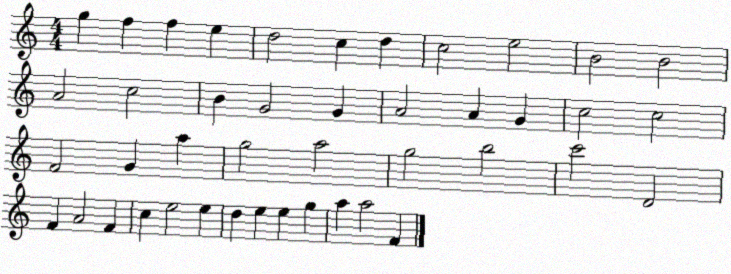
X:1
T:
M:4/4
L:1/8
K:C
g2 f2 f2 e2 | d4 c2 d2 | c4 e4 | B4 B4 |
A4 c4 | B2 G4 G2 | A4 A2 G2 | c4 c4 |
F4 G2 a2 | g4 a4 | g4 b4 | c'4 D4 |
F2 A4 F2 | c2 e4 e2 | d2 e2 e2 g2 | a2 a4 F2 |]